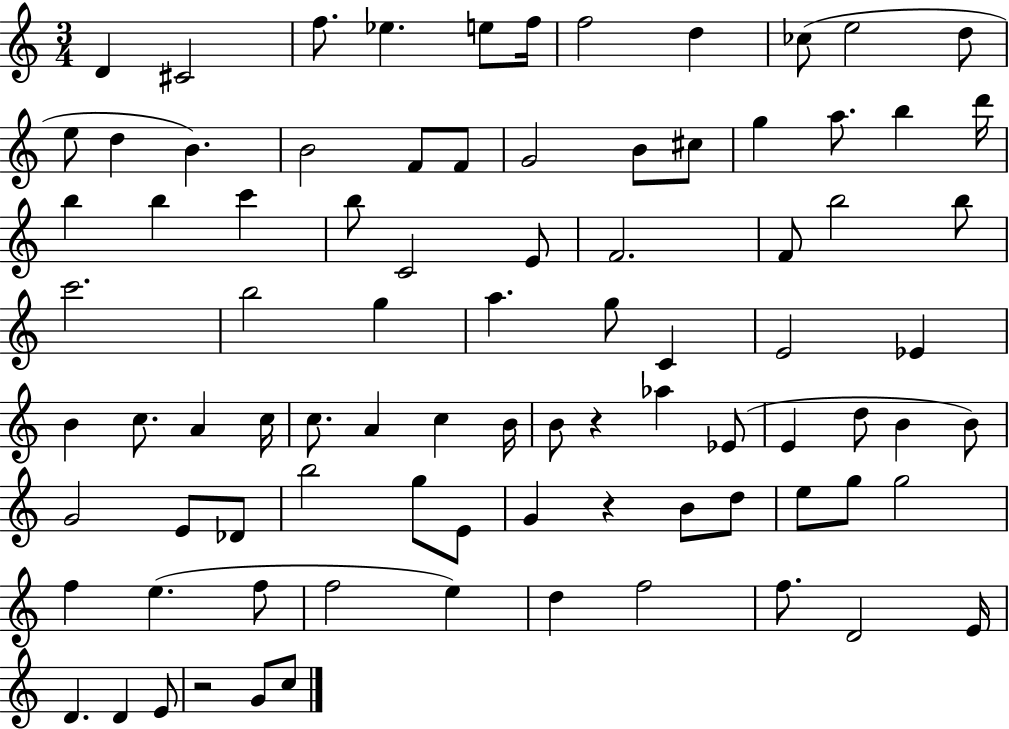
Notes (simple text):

D4/q C#4/h F5/e. Eb5/q. E5/e F5/s F5/h D5/q Cb5/e E5/h D5/e E5/e D5/q B4/q. B4/h F4/e F4/e G4/h B4/e C#5/e G5/q A5/e. B5/q D6/s B5/q B5/q C6/q B5/e C4/h E4/e F4/h. F4/e B5/h B5/e C6/h. B5/h G5/q A5/q. G5/e C4/q E4/h Eb4/q B4/q C5/e. A4/q C5/s C5/e. A4/q C5/q B4/s B4/e R/q Ab5/q Eb4/e E4/q D5/e B4/q B4/e G4/h E4/e Db4/e B5/h G5/e E4/e G4/q R/q B4/e D5/e E5/e G5/e G5/h F5/q E5/q. F5/e F5/h E5/q D5/q F5/h F5/e. D4/h E4/s D4/q. D4/q E4/e R/h G4/e C5/e